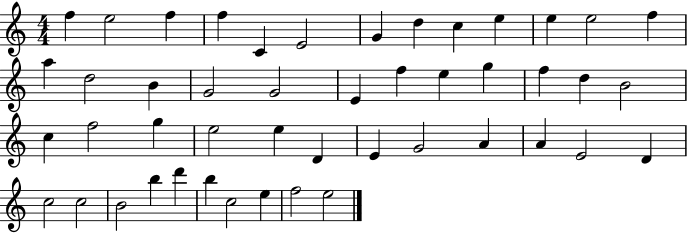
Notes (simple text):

F5/q E5/h F5/q F5/q C4/q E4/h G4/q D5/q C5/q E5/q E5/q E5/h F5/q A5/q D5/h B4/q G4/h G4/h E4/q F5/q E5/q G5/q F5/q D5/q B4/h C5/q F5/h G5/q E5/h E5/q D4/q E4/q G4/h A4/q A4/q E4/h D4/q C5/h C5/h B4/h B5/q D6/q B5/q C5/h E5/q F5/h E5/h